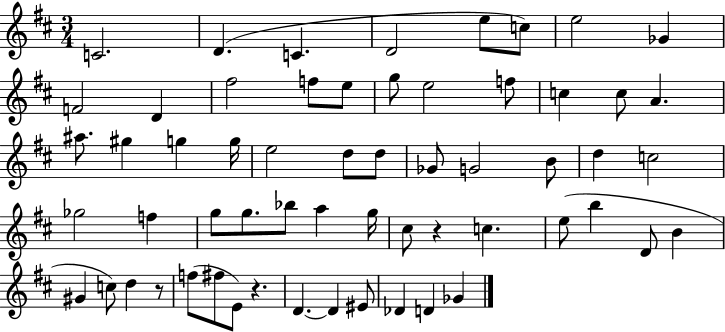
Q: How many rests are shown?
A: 3